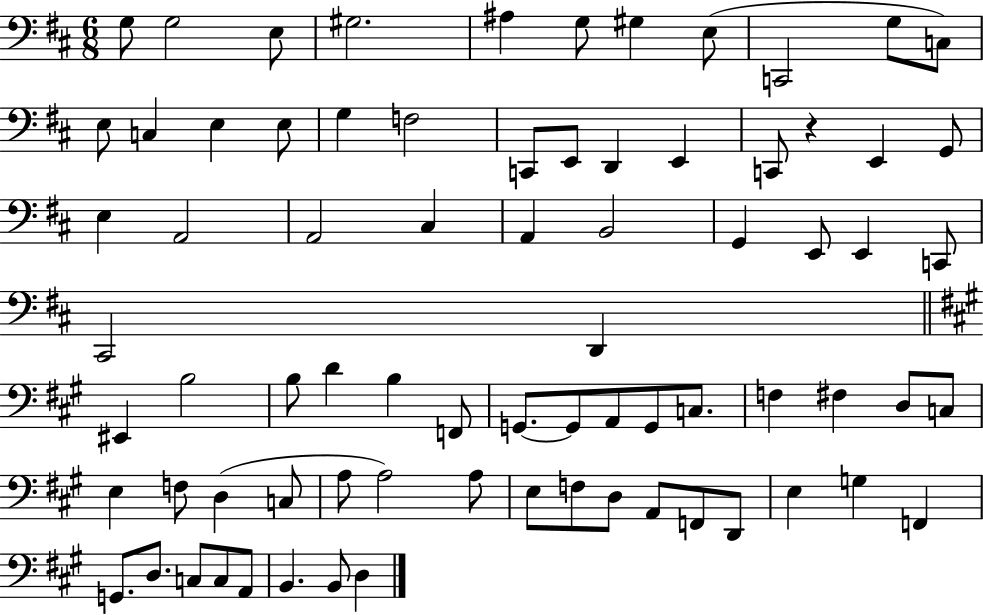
X:1
T:
M:6/8
L:1/8
K:D clef=bass
G, G,4 E, | ^G,6 | ^A,2 G, ^G,2 (E, | =C,,4 G, =C,) |
E, =C,2 E,2 E, | G,2 =F,4 | =C,, E,, D,,2 E,,2 | =C,, z2 E,,2 G,, |
E,2 A,,4 | A,,4 C,2 | A,,2 B,,4 | G,,2 E,, E,,2 =C,, |
C,,4 D,,2 ||
K:A clef=bass
^E,,2 B,4 | B, D2 B,2 =F,, | =G,,3/2- =G,, A,, =G,, =C,3/2 | =F,2 ^F,2 D, =C, |
E,2 =F, (D,2 =C, | A, A,4) A, | E, =F, D, A,, =F,, D,, | E,2 =G,2 =F,,2 |
=G,,3/2 D,3/2 =C, =C, A,, | B,,3 B,, D,2 |]